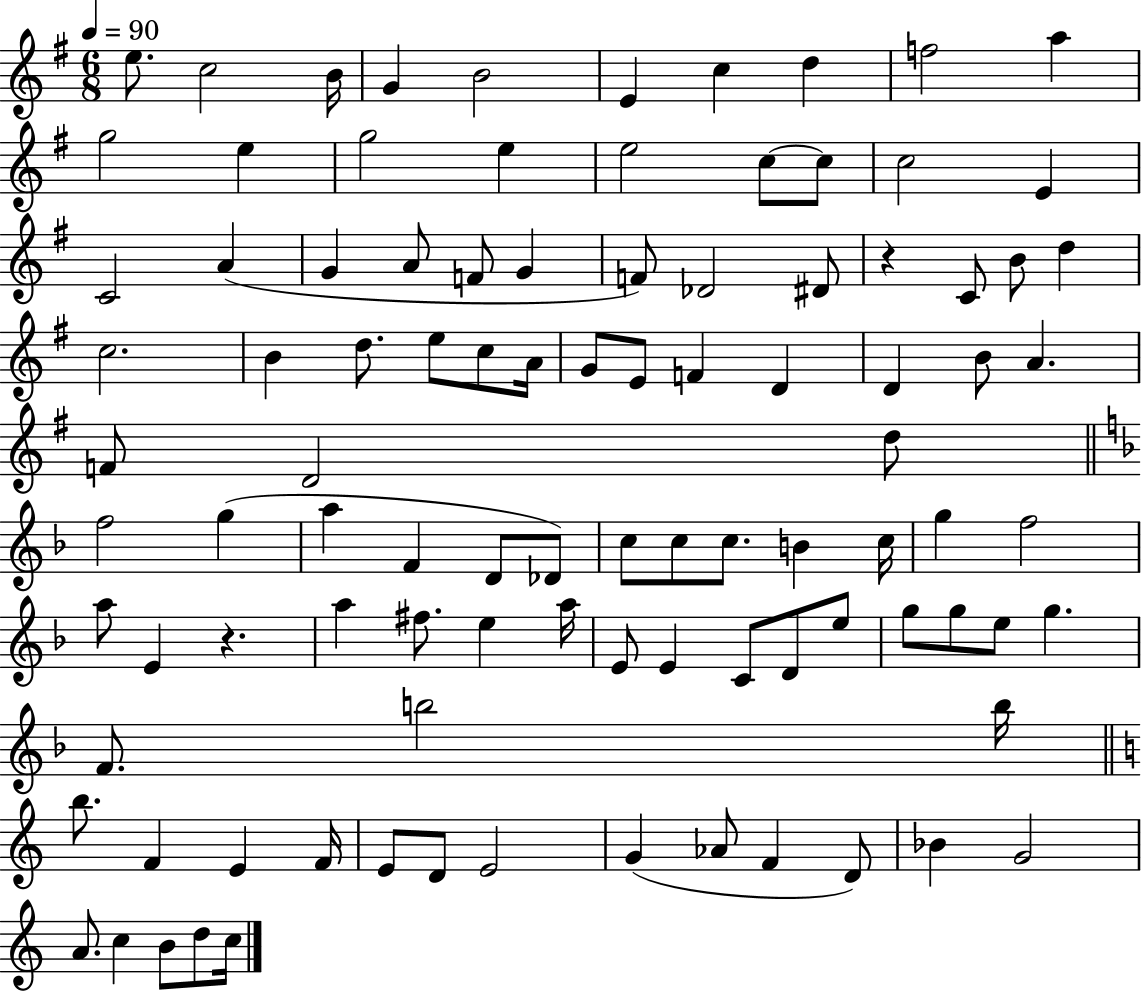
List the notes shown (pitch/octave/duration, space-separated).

E5/e. C5/h B4/s G4/q B4/h E4/q C5/q D5/q F5/h A5/q G5/h E5/q G5/h E5/q E5/h C5/e C5/e C5/h E4/q C4/h A4/q G4/q A4/e F4/e G4/q F4/e Db4/h D#4/e R/q C4/e B4/e D5/q C5/h. B4/q D5/e. E5/e C5/e A4/s G4/e E4/e F4/q D4/q D4/q B4/e A4/q. F4/e D4/h D5/e F5/h G5/q A5/q F4/q D4/e Db4/e C5/e C5/e C5/e. B4/q C5/s G5/q F5/h A5/e E4/q R/q. A5/q F#5/e. E5/q A5/s E4/e E4/q C4/e D4/e E5/e G5/e G5/e E5/e G5/q. F4/e. B5/h B5/s B5/e. F4/q E4/q F4/s E4/e D4/e E4/h G4/q Ab4/e F4/q D4/e Bb4/q G4/h A4/e. C5/q B4/e D5/e C5/s